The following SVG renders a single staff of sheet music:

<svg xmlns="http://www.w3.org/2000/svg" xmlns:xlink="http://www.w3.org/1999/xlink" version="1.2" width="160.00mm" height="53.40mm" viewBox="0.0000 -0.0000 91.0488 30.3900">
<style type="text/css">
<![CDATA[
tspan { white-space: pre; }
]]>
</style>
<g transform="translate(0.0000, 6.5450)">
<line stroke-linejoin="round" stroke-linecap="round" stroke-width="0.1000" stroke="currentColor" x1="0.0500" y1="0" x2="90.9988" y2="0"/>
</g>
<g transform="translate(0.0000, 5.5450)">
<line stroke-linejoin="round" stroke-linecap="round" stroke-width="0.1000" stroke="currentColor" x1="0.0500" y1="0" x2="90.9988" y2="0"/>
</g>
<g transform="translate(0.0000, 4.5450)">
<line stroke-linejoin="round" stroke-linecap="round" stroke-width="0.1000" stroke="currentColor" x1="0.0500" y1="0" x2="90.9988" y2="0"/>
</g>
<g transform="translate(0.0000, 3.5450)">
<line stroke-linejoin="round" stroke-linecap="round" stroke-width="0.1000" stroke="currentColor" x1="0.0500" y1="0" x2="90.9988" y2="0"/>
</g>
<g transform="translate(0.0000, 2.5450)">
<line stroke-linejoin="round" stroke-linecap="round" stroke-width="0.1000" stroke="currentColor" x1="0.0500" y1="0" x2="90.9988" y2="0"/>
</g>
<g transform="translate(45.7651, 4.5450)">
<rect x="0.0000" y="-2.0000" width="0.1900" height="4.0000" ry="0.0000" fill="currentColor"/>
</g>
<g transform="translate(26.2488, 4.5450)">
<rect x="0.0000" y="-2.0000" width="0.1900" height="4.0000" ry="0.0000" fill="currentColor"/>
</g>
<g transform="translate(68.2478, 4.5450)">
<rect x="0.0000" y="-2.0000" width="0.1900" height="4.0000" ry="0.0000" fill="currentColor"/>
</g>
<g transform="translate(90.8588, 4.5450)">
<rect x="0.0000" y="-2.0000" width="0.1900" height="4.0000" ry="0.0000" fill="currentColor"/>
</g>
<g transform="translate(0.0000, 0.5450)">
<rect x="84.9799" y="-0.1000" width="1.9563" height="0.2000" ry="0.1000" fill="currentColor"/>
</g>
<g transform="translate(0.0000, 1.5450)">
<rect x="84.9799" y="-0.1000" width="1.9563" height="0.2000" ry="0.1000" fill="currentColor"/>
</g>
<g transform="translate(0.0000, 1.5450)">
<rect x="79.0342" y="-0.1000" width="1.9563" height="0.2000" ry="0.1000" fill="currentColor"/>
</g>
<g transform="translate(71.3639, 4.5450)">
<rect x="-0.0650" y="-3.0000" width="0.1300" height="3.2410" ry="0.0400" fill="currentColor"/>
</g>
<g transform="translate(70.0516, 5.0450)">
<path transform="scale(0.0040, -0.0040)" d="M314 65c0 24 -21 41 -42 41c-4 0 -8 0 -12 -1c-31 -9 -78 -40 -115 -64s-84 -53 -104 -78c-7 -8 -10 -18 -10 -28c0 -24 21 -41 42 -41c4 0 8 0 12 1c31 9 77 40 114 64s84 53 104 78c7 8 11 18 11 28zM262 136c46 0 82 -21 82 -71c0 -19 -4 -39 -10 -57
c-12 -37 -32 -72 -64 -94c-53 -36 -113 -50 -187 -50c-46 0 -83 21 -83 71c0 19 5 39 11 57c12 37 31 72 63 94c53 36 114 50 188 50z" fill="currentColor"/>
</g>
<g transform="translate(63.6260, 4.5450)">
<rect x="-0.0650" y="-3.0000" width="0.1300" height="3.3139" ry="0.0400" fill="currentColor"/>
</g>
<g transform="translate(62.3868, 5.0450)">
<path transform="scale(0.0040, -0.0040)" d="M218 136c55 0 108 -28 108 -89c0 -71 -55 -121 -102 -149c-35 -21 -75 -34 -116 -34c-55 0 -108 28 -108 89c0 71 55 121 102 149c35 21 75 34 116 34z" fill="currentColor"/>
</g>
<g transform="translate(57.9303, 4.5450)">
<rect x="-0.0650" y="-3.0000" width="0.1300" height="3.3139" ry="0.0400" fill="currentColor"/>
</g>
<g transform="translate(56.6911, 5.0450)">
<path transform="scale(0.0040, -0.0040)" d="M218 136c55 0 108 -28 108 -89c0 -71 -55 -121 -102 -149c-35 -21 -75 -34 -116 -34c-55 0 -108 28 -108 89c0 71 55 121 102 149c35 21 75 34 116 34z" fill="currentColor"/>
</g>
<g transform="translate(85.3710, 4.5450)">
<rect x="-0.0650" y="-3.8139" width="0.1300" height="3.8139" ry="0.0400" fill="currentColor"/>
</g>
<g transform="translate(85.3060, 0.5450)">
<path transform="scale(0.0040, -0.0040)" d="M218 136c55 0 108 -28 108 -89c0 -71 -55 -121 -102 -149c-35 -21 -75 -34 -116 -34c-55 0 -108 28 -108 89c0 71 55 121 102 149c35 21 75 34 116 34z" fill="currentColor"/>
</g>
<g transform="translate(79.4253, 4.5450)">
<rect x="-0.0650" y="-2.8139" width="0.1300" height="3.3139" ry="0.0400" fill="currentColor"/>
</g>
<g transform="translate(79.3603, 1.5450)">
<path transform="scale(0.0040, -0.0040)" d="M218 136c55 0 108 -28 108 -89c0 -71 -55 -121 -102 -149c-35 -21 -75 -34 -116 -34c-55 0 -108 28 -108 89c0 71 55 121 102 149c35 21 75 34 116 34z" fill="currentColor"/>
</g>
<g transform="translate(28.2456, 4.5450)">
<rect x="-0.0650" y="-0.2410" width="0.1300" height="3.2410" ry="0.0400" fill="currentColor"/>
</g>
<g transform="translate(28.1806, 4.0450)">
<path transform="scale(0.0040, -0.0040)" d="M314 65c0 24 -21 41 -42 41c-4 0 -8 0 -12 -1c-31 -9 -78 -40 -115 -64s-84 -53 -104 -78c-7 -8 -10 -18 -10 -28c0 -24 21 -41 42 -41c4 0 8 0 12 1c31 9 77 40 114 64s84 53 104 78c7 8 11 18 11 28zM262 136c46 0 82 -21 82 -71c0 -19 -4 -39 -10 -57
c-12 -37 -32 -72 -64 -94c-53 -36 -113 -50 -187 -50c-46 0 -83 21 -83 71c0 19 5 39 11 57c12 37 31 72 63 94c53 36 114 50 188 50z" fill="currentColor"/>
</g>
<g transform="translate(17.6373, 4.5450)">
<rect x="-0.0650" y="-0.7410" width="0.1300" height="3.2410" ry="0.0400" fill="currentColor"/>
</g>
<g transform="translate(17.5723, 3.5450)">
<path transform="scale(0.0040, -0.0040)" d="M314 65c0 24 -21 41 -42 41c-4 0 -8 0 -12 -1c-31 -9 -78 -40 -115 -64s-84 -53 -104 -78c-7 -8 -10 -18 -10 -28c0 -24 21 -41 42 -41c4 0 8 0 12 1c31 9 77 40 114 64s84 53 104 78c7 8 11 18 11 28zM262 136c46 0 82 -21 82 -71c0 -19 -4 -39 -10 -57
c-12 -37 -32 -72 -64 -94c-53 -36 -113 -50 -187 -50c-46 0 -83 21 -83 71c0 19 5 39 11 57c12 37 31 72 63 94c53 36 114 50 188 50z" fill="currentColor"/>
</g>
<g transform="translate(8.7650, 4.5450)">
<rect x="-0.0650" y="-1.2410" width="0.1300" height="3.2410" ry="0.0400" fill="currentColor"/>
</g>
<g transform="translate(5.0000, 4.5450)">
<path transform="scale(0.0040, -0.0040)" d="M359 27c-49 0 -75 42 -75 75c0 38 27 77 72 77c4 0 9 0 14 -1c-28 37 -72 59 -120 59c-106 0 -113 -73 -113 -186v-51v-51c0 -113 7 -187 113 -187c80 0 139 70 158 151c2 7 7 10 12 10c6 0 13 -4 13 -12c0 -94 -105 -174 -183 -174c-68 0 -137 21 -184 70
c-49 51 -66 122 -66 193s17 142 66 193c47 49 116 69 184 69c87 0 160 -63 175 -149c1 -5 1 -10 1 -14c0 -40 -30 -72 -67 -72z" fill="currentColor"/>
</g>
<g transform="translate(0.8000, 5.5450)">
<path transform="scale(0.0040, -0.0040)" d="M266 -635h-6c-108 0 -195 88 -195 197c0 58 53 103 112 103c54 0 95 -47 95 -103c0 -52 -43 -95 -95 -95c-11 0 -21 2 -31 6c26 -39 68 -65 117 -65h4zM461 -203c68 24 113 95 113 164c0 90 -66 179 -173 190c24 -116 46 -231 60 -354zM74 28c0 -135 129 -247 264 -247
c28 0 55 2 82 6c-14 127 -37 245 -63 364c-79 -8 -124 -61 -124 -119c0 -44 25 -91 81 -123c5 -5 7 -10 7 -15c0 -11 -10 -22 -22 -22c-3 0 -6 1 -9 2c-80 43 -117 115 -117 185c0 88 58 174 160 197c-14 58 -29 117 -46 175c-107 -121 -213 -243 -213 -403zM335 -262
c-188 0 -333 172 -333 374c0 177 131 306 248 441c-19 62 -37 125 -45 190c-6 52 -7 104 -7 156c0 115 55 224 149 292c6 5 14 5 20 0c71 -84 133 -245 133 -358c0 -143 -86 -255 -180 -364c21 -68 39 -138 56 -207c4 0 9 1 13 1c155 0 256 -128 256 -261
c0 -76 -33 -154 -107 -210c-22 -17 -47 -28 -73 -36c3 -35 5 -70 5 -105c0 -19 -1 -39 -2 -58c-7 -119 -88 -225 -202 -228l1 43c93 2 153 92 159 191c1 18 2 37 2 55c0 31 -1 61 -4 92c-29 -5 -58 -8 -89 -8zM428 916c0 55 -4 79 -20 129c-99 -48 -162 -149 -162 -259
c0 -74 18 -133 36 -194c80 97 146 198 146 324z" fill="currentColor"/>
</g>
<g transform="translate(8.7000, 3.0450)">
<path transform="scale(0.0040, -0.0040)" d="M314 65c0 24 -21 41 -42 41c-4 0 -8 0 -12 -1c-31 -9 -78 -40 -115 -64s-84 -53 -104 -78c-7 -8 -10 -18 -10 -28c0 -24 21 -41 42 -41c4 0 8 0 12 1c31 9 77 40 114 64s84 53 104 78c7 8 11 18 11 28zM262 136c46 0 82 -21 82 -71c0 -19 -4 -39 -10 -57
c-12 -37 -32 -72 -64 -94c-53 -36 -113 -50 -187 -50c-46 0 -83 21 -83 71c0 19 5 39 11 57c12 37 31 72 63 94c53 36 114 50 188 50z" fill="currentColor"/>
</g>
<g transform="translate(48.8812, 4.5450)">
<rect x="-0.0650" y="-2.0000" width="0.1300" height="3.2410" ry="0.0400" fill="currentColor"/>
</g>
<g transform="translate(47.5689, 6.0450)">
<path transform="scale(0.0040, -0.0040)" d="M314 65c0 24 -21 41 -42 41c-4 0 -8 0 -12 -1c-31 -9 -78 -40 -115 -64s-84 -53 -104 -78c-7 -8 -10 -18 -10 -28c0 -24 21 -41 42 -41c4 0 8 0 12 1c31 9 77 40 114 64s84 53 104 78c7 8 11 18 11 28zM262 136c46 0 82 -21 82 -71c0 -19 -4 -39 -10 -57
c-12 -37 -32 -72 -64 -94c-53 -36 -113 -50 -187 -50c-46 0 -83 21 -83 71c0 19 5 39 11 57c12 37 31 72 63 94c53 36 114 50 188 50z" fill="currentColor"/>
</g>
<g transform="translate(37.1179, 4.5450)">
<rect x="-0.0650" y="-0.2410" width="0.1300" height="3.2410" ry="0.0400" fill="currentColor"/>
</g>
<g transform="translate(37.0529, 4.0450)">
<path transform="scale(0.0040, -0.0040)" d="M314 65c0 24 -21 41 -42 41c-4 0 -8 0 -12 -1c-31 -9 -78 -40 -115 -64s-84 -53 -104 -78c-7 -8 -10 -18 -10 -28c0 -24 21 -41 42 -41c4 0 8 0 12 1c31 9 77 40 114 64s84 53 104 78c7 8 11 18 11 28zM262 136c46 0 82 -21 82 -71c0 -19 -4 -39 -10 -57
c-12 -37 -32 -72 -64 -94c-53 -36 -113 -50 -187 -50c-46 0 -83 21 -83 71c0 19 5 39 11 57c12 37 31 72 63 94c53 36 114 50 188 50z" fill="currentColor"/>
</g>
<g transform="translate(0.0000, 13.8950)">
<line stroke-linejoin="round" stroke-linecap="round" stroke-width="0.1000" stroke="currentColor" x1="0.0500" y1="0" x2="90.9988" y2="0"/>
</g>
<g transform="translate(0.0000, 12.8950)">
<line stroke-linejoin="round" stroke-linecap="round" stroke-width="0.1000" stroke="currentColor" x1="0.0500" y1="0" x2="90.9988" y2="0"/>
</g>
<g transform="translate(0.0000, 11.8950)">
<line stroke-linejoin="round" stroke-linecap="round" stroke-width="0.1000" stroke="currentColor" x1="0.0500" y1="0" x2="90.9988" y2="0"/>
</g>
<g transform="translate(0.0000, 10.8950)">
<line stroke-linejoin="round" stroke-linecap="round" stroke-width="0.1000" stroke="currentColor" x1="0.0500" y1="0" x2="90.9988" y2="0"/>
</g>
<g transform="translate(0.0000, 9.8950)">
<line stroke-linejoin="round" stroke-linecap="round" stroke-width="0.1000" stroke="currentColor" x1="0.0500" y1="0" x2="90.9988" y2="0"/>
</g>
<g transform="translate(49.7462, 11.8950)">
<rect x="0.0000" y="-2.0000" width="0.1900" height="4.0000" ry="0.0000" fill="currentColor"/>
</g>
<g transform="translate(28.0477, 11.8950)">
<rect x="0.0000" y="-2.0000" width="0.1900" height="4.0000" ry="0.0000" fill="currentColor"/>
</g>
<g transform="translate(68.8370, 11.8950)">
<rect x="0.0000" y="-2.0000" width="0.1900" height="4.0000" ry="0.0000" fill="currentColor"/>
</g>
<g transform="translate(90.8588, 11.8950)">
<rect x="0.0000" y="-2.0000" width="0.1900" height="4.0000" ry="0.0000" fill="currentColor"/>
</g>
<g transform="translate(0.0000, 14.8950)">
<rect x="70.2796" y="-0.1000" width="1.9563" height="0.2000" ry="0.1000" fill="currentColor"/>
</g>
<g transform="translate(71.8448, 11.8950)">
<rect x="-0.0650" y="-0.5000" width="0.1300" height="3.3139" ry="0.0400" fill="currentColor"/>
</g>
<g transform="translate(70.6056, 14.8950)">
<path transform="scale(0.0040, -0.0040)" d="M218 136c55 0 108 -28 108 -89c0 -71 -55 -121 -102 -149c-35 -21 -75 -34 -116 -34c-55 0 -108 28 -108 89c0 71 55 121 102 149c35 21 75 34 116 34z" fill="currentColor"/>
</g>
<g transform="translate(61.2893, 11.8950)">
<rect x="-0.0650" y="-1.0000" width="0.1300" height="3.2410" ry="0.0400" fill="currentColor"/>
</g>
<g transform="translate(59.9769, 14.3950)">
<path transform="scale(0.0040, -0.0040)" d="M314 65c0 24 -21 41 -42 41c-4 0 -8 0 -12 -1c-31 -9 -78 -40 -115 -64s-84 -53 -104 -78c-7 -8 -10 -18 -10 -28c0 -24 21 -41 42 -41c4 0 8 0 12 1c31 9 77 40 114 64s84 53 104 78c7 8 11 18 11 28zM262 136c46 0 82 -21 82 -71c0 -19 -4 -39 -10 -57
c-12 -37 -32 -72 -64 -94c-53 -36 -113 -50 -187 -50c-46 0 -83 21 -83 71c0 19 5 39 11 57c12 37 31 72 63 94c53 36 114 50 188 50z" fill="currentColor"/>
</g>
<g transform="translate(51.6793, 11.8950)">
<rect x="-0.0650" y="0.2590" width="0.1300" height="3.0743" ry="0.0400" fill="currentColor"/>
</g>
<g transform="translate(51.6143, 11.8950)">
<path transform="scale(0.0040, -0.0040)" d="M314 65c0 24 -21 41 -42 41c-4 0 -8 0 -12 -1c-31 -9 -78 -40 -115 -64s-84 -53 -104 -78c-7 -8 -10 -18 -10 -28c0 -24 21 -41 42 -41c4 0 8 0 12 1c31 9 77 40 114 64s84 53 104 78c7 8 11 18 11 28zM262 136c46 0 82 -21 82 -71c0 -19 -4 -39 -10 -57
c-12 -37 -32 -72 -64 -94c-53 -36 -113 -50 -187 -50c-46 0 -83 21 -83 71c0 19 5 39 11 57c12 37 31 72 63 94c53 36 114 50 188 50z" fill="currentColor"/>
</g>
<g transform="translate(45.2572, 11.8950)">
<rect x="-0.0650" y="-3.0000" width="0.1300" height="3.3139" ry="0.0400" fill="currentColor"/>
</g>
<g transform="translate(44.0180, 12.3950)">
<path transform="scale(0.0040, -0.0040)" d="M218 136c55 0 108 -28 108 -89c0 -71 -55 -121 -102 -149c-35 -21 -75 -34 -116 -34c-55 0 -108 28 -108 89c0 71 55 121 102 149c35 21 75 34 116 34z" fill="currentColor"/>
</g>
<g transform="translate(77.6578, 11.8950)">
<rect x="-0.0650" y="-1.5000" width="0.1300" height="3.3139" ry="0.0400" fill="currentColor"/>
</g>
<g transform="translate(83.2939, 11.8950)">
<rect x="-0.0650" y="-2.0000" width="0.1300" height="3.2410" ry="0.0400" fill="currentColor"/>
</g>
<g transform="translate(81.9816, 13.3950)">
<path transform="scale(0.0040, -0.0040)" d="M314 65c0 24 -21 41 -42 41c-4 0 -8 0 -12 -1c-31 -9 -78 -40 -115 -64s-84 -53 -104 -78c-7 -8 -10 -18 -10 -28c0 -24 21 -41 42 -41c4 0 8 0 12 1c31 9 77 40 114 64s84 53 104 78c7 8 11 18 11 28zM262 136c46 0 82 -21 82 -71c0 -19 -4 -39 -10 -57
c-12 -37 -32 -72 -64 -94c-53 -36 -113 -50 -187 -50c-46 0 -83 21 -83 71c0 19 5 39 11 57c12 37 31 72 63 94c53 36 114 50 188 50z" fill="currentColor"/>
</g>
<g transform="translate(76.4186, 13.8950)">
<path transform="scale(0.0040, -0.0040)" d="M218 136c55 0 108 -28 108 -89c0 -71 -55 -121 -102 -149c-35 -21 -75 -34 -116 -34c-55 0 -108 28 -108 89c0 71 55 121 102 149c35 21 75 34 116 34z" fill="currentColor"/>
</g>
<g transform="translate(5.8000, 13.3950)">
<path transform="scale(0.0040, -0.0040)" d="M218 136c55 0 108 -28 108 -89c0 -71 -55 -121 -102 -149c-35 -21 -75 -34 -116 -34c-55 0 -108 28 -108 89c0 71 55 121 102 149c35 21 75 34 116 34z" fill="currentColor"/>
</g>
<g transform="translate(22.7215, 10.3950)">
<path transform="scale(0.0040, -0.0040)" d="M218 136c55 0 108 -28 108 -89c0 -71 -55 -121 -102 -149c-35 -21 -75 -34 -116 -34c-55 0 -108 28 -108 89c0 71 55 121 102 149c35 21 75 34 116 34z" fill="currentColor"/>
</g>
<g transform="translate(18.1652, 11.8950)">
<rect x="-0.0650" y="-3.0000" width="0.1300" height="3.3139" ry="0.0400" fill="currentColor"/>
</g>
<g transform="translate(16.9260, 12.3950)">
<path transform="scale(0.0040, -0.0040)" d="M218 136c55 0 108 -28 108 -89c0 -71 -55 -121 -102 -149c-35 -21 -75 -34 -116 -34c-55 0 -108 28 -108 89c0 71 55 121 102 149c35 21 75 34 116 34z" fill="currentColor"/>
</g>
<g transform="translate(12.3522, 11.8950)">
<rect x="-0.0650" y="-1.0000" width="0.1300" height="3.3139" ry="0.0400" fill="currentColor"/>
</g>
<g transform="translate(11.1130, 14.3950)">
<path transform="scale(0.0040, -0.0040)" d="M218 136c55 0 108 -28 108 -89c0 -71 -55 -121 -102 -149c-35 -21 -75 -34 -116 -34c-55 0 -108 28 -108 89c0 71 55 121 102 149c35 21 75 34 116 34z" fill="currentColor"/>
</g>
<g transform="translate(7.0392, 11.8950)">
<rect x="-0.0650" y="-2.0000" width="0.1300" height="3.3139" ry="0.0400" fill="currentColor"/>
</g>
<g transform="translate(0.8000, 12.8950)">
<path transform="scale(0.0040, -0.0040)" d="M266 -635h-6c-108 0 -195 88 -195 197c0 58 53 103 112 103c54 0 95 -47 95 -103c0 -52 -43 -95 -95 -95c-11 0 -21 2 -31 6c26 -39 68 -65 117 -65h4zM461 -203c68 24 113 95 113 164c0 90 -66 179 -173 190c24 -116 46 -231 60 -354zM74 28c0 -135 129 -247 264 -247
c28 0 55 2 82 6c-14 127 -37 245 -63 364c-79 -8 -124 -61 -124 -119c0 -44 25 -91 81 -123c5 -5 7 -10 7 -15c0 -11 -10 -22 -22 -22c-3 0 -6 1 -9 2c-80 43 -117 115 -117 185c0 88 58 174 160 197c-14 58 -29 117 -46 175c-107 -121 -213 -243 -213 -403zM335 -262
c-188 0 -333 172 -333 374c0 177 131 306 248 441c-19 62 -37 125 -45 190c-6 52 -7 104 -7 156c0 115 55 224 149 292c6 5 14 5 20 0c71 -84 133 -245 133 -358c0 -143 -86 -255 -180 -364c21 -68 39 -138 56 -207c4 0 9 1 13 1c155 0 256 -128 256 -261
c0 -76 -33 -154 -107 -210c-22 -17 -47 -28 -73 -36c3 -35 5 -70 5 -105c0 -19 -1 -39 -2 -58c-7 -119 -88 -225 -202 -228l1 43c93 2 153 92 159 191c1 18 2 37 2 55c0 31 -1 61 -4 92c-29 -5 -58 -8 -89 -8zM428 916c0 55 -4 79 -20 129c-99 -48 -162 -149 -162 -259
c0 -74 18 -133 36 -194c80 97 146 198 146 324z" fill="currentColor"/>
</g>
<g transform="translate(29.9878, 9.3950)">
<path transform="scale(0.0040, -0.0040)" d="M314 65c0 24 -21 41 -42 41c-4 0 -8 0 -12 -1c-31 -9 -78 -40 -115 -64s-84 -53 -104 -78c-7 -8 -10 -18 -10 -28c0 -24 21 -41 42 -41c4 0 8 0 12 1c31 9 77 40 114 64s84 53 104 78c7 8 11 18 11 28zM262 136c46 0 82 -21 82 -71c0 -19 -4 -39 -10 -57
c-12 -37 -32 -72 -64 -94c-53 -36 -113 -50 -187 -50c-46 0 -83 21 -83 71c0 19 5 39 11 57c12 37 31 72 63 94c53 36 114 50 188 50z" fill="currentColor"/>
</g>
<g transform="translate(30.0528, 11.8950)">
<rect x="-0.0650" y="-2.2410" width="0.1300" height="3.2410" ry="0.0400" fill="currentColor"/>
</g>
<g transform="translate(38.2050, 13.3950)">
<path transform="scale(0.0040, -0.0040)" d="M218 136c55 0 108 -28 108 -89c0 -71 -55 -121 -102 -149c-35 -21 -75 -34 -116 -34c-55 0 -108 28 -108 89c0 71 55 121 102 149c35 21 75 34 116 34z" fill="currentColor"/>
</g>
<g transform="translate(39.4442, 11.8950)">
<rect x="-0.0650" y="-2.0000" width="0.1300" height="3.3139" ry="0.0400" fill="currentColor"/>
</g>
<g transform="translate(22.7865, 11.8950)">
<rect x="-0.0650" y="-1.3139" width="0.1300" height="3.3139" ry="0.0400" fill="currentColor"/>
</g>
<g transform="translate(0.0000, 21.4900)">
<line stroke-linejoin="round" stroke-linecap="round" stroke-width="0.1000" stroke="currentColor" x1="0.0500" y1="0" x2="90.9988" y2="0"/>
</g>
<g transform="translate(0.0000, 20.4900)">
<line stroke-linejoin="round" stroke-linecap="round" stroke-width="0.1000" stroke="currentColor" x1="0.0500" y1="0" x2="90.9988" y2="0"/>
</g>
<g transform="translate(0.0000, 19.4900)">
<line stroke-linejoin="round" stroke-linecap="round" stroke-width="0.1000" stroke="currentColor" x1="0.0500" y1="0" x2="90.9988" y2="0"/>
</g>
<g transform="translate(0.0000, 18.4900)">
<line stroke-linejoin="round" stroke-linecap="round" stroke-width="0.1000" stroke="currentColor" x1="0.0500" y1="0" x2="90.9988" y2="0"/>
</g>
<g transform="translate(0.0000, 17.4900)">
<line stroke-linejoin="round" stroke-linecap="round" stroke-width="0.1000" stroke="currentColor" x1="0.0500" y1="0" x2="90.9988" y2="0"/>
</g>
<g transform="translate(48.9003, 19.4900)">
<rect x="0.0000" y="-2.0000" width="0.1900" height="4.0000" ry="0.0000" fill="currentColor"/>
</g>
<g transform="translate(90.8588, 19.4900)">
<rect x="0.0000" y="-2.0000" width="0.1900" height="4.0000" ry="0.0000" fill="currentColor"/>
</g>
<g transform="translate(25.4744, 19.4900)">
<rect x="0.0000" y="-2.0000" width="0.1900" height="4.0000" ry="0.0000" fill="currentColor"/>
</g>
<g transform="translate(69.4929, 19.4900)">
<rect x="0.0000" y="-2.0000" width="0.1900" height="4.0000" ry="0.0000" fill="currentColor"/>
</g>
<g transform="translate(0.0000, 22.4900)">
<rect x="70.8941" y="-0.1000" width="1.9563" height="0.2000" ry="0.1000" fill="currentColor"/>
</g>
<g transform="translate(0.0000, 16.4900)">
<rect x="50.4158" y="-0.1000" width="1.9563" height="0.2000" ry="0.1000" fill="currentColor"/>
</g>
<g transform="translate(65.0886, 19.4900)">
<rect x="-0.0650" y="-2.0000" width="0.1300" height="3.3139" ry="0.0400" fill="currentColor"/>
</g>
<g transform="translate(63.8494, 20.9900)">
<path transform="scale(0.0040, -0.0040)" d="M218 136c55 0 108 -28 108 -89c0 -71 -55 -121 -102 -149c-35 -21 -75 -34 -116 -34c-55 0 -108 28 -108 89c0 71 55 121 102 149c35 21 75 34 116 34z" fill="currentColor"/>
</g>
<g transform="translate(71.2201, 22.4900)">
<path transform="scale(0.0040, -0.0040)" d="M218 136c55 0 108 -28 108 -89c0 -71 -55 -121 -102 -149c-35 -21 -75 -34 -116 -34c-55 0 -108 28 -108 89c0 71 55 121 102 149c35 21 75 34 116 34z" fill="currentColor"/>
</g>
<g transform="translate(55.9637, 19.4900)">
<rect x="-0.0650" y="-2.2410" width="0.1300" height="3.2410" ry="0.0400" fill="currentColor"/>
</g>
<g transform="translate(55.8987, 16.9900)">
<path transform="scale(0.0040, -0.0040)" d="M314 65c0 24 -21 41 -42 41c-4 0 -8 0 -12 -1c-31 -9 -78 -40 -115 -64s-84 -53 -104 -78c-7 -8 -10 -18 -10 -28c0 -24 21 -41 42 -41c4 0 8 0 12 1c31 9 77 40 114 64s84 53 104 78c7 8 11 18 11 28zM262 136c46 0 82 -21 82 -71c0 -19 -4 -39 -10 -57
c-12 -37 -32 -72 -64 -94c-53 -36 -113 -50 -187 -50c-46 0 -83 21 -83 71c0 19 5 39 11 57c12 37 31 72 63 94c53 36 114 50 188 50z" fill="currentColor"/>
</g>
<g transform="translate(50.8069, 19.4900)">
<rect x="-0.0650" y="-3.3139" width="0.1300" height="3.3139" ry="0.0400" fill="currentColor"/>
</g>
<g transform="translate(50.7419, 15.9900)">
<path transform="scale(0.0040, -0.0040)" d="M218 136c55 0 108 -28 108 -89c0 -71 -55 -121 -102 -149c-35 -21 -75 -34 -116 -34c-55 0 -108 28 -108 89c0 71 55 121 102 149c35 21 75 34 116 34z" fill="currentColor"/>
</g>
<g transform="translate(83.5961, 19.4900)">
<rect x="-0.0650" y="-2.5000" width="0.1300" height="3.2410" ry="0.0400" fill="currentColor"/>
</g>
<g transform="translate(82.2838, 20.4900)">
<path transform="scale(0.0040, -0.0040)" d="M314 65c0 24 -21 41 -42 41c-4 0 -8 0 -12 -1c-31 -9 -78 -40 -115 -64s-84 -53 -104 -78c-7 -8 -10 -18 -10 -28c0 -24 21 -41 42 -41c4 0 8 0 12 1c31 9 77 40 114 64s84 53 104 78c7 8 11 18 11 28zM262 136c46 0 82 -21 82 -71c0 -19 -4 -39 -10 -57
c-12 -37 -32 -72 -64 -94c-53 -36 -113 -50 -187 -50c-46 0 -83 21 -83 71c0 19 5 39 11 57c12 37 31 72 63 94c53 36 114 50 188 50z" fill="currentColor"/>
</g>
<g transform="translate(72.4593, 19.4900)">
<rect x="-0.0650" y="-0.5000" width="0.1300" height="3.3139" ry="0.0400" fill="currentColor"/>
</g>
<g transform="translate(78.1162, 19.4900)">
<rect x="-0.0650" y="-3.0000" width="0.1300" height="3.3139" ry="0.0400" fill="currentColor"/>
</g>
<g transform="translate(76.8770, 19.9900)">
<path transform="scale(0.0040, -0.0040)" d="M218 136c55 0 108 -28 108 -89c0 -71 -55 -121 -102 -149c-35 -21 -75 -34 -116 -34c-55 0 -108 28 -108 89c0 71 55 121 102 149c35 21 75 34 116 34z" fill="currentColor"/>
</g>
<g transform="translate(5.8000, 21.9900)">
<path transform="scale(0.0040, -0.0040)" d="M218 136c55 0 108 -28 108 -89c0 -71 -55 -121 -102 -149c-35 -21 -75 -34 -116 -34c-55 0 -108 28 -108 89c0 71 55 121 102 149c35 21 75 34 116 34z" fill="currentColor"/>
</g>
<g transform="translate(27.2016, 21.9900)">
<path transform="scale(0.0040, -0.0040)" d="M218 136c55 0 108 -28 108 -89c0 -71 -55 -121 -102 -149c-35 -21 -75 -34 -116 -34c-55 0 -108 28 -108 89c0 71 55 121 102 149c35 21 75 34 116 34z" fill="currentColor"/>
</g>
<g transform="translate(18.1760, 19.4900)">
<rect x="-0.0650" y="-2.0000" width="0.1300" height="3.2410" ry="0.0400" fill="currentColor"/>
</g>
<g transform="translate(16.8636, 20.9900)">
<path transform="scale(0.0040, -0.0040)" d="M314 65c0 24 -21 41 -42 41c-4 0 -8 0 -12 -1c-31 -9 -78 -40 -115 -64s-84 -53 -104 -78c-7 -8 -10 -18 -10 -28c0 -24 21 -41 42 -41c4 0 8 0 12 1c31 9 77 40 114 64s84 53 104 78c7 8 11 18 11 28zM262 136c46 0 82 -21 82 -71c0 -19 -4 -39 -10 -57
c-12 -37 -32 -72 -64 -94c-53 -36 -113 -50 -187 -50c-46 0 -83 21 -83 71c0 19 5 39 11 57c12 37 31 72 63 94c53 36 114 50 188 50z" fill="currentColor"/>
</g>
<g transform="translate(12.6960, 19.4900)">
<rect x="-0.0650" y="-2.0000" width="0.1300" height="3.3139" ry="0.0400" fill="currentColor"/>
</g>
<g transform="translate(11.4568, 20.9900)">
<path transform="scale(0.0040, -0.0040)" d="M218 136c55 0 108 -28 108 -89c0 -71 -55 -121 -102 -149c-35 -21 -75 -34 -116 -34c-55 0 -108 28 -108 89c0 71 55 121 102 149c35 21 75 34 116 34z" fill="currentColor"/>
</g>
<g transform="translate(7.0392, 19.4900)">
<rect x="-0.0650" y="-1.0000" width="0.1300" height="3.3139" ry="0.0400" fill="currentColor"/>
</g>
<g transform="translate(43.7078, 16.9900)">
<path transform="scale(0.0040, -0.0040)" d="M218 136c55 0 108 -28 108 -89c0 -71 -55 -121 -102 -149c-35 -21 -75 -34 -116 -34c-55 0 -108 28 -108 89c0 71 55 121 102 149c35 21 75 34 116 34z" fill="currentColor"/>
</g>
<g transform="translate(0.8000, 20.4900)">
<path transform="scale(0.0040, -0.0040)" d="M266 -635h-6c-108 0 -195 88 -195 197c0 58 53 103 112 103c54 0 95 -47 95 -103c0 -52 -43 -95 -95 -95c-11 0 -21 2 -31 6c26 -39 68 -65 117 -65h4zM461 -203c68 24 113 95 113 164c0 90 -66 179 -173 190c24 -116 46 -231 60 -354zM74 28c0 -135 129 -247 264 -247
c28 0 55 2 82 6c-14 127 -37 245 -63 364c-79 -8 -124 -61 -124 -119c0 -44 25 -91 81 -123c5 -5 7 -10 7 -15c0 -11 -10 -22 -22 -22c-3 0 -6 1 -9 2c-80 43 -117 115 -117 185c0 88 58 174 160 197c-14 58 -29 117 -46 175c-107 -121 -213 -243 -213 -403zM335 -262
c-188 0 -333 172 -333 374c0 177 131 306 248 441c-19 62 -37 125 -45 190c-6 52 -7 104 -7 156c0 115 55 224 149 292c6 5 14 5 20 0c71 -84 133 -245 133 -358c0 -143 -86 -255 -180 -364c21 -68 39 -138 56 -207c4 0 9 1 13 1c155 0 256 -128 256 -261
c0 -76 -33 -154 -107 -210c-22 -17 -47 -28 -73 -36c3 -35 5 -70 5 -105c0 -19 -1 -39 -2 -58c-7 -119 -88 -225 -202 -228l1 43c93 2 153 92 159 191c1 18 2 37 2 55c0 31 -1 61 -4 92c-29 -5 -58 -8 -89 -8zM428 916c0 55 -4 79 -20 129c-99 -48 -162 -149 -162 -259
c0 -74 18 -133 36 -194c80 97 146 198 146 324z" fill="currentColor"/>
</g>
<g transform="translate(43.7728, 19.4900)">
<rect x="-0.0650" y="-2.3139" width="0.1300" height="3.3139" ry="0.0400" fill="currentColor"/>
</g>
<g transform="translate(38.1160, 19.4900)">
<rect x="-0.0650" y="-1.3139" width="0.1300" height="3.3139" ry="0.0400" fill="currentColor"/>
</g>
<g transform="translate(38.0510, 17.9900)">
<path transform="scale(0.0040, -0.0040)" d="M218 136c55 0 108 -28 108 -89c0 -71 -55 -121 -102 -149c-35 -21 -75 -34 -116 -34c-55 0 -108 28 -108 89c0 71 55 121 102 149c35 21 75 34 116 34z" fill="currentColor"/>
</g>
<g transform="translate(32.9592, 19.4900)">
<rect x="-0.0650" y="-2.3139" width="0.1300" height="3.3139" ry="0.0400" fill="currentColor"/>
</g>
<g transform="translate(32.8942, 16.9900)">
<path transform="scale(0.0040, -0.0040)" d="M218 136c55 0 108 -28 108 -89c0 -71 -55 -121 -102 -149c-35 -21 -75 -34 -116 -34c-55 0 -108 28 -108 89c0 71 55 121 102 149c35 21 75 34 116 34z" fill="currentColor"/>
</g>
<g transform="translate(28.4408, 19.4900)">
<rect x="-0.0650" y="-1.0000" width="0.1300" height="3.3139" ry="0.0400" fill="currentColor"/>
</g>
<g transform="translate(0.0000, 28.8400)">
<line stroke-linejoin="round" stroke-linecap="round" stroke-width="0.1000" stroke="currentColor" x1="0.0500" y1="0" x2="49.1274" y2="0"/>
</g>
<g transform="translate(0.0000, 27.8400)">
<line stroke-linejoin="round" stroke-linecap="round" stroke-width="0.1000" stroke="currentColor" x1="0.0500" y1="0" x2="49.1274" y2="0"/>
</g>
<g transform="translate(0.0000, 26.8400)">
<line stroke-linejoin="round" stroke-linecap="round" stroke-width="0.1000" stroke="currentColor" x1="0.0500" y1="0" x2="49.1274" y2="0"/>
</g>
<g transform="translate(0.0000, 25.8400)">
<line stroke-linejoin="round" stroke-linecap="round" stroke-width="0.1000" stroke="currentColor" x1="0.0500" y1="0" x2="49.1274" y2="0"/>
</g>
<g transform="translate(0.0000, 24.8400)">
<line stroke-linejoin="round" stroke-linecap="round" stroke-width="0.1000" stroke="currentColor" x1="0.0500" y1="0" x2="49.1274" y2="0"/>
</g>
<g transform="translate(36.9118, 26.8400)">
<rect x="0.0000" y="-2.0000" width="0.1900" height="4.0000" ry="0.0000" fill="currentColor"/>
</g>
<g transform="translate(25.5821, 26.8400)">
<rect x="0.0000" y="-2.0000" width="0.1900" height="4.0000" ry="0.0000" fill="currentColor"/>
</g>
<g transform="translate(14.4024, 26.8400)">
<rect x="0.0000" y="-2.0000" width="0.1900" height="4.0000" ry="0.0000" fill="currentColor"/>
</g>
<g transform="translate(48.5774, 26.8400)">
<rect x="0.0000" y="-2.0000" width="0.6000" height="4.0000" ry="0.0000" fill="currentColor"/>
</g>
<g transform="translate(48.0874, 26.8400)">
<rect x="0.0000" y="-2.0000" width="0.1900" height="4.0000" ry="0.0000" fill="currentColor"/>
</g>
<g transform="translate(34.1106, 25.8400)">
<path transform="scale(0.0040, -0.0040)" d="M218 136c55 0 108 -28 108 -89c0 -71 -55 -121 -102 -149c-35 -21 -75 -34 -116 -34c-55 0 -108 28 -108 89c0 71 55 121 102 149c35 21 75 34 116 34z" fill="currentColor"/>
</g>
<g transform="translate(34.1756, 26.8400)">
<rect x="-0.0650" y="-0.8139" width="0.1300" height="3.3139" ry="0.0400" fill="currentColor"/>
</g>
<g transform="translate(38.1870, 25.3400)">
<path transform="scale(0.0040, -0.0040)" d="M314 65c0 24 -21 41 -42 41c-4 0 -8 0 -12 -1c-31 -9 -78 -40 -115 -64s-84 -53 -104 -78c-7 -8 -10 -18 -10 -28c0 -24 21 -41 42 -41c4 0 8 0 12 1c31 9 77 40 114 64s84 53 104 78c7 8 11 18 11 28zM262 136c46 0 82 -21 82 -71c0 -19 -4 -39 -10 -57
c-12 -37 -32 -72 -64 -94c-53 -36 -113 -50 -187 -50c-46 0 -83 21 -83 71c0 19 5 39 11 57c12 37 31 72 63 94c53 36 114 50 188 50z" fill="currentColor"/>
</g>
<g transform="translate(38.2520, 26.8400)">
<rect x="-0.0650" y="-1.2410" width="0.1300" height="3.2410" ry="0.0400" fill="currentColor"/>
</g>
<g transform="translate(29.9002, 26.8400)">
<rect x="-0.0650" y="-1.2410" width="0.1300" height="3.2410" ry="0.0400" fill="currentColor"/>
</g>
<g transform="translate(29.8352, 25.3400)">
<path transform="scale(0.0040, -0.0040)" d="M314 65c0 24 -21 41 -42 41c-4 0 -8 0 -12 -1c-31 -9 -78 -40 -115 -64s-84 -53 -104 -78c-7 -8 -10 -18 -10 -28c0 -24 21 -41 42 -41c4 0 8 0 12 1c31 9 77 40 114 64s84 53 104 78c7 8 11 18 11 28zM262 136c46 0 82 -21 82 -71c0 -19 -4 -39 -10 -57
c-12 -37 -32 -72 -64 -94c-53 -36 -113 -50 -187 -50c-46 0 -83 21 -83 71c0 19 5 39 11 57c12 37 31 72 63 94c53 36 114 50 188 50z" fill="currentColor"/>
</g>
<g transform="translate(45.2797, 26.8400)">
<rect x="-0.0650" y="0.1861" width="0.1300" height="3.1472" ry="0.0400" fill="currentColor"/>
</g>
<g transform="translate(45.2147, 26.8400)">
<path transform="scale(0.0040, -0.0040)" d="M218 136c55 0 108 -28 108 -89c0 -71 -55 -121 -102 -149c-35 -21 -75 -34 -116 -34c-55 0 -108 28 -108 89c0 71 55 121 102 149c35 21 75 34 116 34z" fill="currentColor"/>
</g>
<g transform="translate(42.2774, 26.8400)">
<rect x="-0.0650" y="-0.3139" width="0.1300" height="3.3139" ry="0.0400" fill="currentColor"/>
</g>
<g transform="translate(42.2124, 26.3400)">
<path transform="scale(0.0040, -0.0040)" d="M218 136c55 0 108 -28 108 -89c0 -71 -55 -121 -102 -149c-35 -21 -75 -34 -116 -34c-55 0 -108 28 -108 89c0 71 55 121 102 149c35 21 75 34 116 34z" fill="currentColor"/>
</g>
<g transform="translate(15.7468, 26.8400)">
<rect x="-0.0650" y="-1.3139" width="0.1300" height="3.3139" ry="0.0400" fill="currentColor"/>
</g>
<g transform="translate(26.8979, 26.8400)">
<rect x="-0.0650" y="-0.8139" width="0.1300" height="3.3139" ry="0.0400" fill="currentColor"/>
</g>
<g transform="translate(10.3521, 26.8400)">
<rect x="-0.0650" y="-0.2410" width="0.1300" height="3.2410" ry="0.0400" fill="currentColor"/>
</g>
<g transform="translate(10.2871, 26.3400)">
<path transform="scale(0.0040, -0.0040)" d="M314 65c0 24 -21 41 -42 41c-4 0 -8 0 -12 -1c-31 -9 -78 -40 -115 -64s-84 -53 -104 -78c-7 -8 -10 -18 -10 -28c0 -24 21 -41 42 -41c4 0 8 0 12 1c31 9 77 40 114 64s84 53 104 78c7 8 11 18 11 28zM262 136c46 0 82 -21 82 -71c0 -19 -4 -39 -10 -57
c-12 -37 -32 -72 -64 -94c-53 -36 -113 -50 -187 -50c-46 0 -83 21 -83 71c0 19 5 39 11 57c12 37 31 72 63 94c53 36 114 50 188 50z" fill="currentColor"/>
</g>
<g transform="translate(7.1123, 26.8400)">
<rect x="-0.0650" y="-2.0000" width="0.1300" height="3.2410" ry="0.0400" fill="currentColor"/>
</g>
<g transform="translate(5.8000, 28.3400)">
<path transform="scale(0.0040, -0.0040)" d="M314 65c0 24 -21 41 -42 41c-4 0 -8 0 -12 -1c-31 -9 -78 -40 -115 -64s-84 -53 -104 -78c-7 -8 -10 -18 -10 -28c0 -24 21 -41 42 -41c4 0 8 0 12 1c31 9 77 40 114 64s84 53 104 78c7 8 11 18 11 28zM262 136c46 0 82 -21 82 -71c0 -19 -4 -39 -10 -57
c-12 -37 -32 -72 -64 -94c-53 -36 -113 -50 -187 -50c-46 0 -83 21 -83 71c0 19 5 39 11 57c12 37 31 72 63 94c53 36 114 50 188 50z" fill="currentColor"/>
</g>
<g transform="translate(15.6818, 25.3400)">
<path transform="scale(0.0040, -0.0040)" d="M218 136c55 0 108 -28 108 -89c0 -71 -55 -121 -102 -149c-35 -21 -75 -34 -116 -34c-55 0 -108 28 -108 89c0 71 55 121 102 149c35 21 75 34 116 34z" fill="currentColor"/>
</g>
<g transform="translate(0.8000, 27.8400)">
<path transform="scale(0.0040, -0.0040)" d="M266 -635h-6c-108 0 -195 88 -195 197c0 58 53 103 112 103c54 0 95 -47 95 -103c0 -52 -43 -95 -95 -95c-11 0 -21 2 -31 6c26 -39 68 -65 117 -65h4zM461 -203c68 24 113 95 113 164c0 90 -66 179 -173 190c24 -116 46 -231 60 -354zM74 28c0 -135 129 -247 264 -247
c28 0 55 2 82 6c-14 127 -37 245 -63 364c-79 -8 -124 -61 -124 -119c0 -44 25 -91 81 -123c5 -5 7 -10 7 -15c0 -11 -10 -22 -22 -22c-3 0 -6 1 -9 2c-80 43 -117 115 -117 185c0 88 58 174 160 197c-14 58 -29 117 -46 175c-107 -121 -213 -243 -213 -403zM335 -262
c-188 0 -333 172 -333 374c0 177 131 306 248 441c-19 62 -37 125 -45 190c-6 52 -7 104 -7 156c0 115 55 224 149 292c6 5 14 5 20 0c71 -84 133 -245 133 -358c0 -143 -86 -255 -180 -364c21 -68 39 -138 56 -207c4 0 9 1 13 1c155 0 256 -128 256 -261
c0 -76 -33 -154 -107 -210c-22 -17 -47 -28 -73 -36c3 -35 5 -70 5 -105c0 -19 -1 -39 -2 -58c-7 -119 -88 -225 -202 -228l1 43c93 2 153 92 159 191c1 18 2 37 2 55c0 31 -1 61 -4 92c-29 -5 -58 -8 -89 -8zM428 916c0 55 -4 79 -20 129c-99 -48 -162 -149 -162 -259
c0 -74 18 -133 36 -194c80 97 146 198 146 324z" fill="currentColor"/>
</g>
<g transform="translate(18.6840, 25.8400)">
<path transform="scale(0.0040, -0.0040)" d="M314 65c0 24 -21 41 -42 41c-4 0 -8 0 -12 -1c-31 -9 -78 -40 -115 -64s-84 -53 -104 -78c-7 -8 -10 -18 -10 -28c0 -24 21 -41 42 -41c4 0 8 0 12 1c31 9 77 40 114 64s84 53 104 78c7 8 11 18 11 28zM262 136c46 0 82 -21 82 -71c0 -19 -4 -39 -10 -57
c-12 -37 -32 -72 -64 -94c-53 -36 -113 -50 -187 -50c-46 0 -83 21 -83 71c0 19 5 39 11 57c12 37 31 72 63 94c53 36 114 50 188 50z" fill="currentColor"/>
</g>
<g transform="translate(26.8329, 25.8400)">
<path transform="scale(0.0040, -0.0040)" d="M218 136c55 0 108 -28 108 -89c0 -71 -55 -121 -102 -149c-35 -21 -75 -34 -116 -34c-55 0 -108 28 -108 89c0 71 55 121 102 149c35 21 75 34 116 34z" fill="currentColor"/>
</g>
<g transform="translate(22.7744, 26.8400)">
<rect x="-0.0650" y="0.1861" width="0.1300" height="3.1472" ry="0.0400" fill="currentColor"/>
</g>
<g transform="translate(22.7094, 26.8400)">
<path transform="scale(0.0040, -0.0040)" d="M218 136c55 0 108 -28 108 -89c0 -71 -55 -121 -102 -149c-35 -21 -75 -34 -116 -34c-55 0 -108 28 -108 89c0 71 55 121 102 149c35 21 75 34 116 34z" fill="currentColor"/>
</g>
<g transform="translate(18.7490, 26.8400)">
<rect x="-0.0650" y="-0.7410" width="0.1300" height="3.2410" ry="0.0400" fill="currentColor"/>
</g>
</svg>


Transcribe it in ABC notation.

X:1
T:
M:C
L:1/8
K:C
e4 d4 | c4 c4 | F4 A2 A2 | A4 a2 c'2 |
F2 D2 A2 e2 | g4 F2 A2 | B4 D4 | C2 E2 F4 |
D2 F2 F4 | D2 g2 e2 g2 | b2 g4 F2 | C2 A2 G4 |
F4 c4 | e2 d4 B2 | d2 e4 d2 | e4 c2 B2 |]